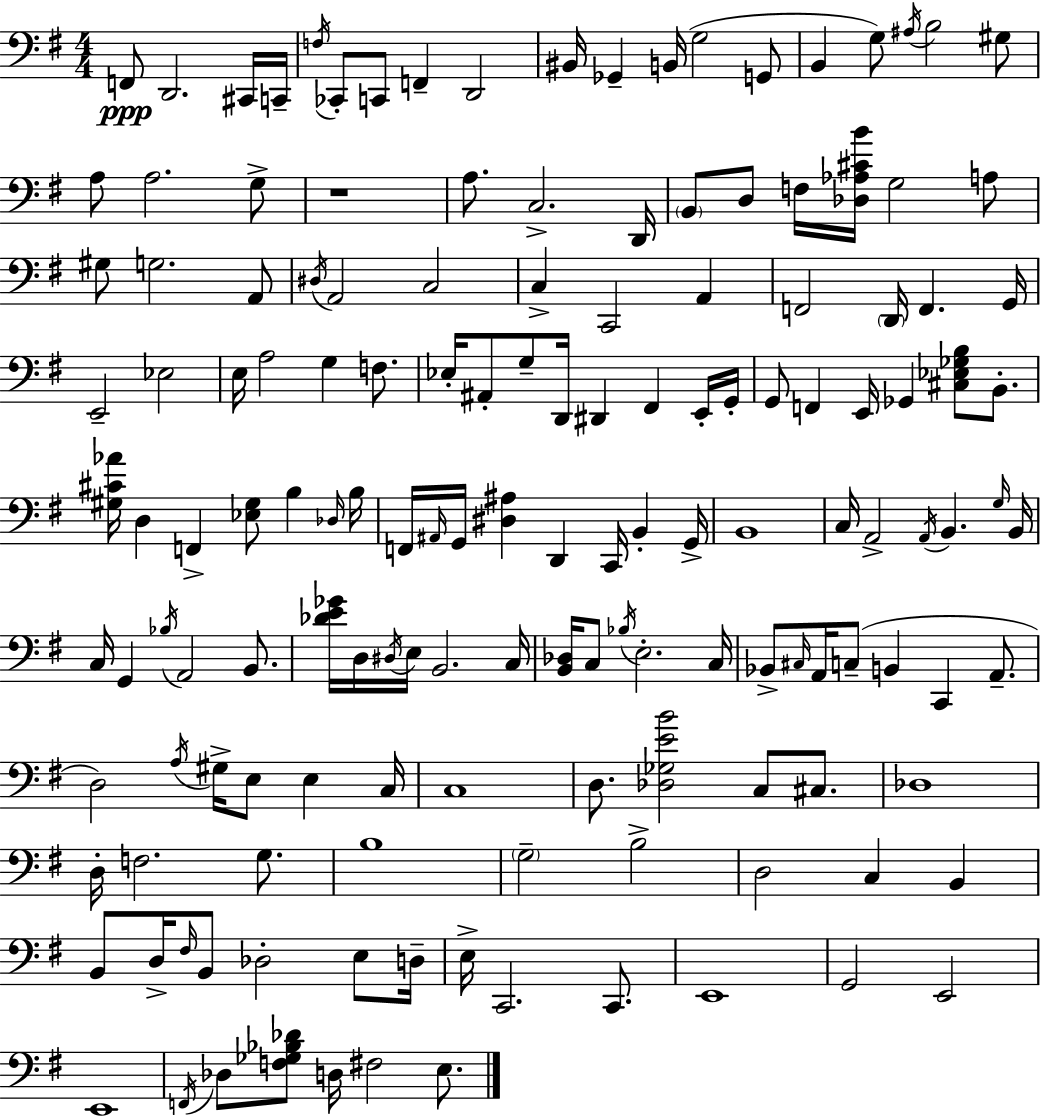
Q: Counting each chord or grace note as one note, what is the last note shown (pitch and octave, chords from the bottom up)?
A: E3